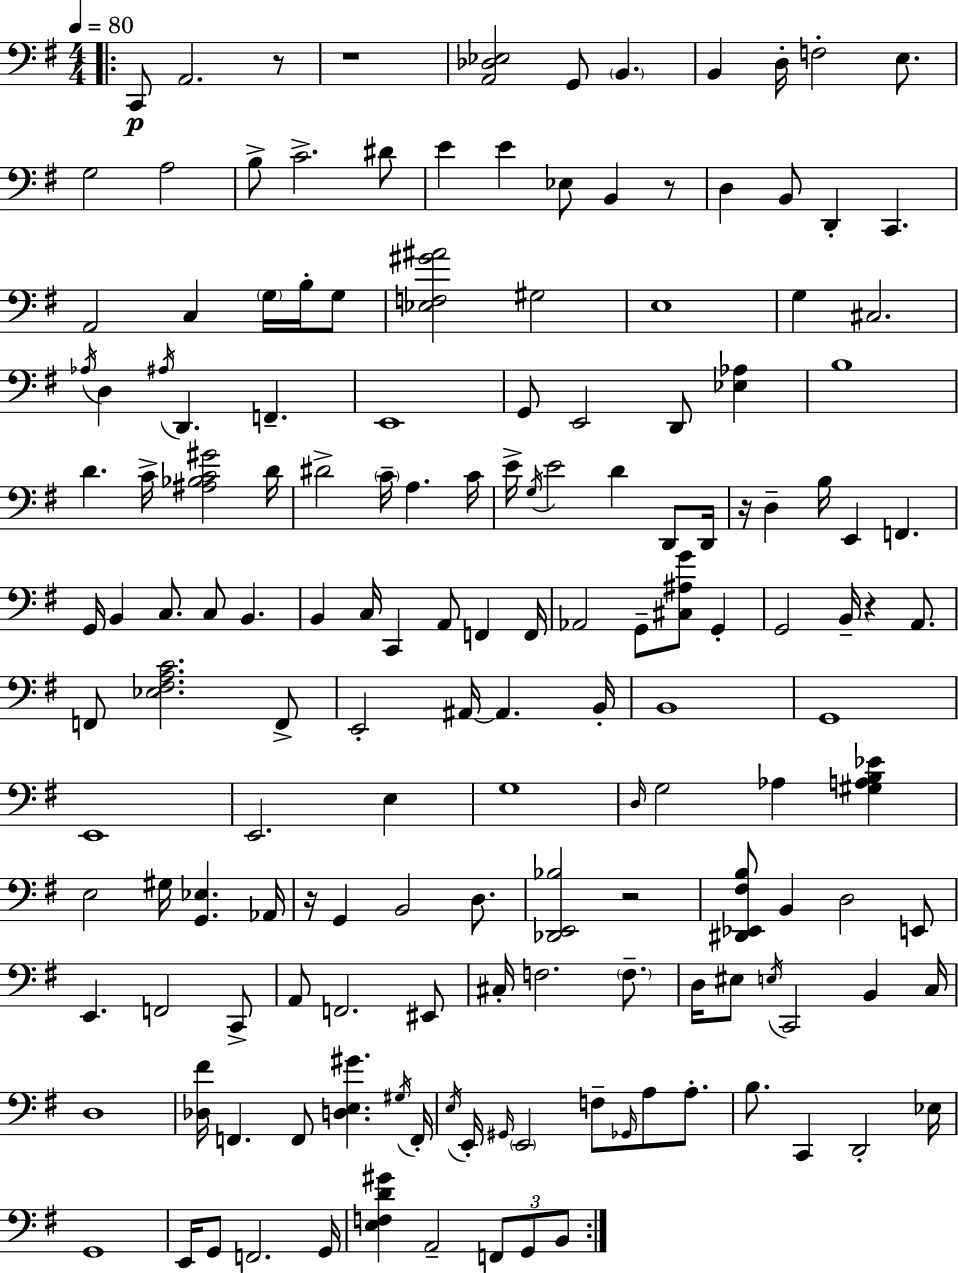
{
  \clef bass
  \numericTimeSignature
  \time 4/4
  \key e \minor
  \tempo 4 = 80
  \repeat volta 2 { \bar ".|:" c,8\p a,2. r8 | r1 | <a, des ees>2 g,8 \parenthesize b,4. | b,4 d16-. f2-. e8. | \break g2 a2 | b8-> c'2.-> dis'8 | e'4 e'4 ees8 b,4 r8 | d4 b,8 d,4-. c,4. | \break a,2 c4 \parenthesize g16 b16-. g8 | <ees f gis' ais'>2 gis2 | e1 | g4 cis2. | \break \acciaccatura { aes16 } d4 \acciaccatura { ais16 } d,4. f,4.-- | e,1 | g,8 e,2 d,8 <ees aes>4 | b1 | \break d'4. c'16-> <ais bes c' gis'>2 d'16 | dis'2-> \parenthesize c'16-- a4. c'16 | e'16-> \acciaccatura { g16 } e'2 d'4 d,8 d,16 | r16 d4-- b16 e,4 f,4. | \break g,16 b,4 c8. c8 b,4. | b,4 c16 c,4 a,8 f,4 f,16 | aes,2 g,8-- <cis ais g'>8 g,4-. | g,2 b,16-- r4 a,8. | \break f,8 <ees fis a c'>2. f,8-> | e,2-. ais,16~ ais,4. b,16-. | b,1 | g,1 | \break e,1 | e,2. e4 | g1 | \grace { d16 } g2 aes4 <gis a b ees'>4 | \break e2 gis16 <g, ees>4. aes,16 | r16 g,4 b,2 d8. | <des, e, bes>2 r2 | <dis, ees, fis b>8 b,4 d2 e,8 | \break e,4. f,2 c,8-> | a,8 f,2. eis,8 | cis16-. f2. \parenthesize f8.-- | d16 eis8 \acciaccatura { e16 } c,2 b,4 c16 | \break d1 | <des fis'>16 f,4. f,8 <d e gis'>4. \acciaccatura { gis16 } f,16-. | \acciaccatura { e16 } e,16-. \grace { gis,16 } \parenthesize e,2 f8-- \grace { ges,16 } a8 a8.-. | b8. c,4 d,2-. ees16 | \break g,1 | e,16 g,8 f,2. g,16 | <e f d' gis'>4 a,2-- \tuplet 3/2 { f,8 g,8 b,8 } | }
}